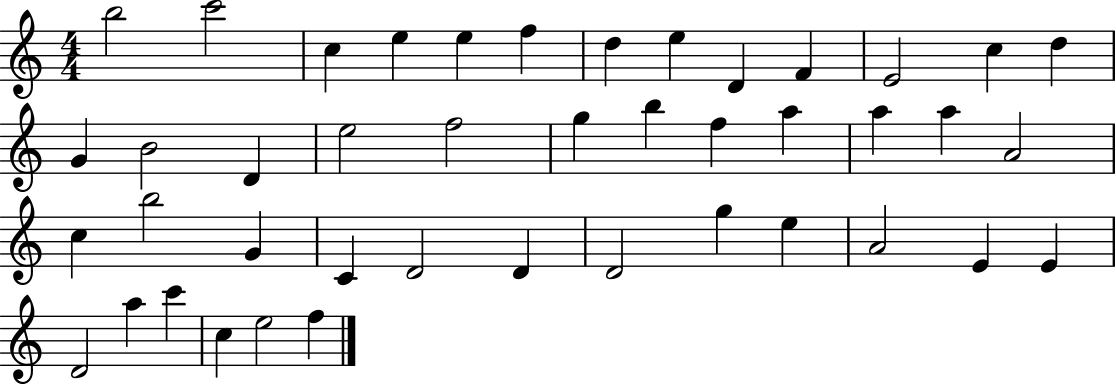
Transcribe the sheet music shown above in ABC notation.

X:1
T:
M:4/4
L:1/8
K:C
b4 c'4 | c2 e2 e2 f2 | d2 e2 D2 F2 | E4 c2 d2 |
G2 B4 D2 | e4 f4 | g2 b2 f2 a2 | a2 a2 A4 |
c2 b4 G2 | C2 D4 D2 | D4 g2 e2 | A4 E2 E2 |
D4 a2 c'2 | c2 e4 f2 |]